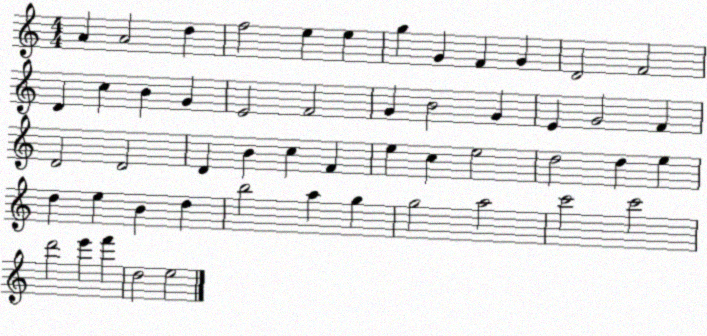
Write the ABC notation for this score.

X:1
T:
M:4/4
L:1/8
K:C
A2 A4 d2 | f4 e2 e2 | g2 G2 F2 G2 | D4 F4 |
D2 c2 B2 G2 | E4 F4 | G2 B4 G2 | E2 G4 F2 |
D4 D4 | D2 B2 c2 F2 | e2 c2 e4 | d4 d2 e2 |
d2 e2 B2 d2 | b4 a2 g2 | g4 a4 | c'4 c'4 |
d'4 e'2 f'2 | d4 e4 |]